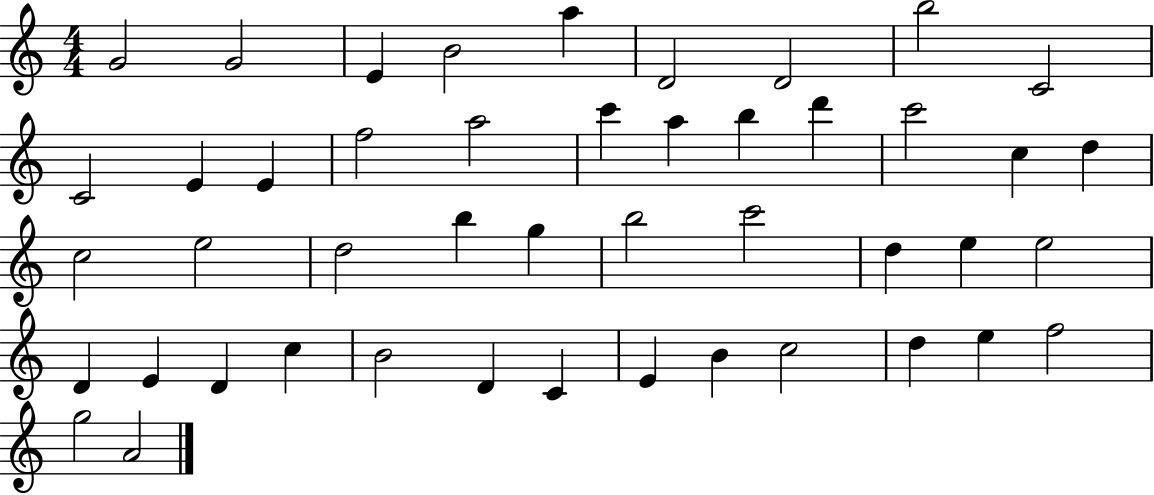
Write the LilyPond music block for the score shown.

{
  \clef treble
  \numericTimeSignature
  \time 4/4
  \key c \major
  g'2 g'2 | e'4 b'2 a''4 | d'2 d'2 | b''2 c'2 | \break c'2 e'4 e'4 | f''2 a''2 | c'''4 a''4 b''4 d'''4 | c'''2 c''4 d''4 | \break c''2 e''2 | d''2 b''4 g''4 | b''2 c'''2 | d''4 e''4 e''2 | \break d'4 e'4 d'4 c''4 | b'2 d'4 c'4 | e'4 b'4 c''2 | d''4 e''4 f''2 | \break g''2 a'2 | \bar "|."
}